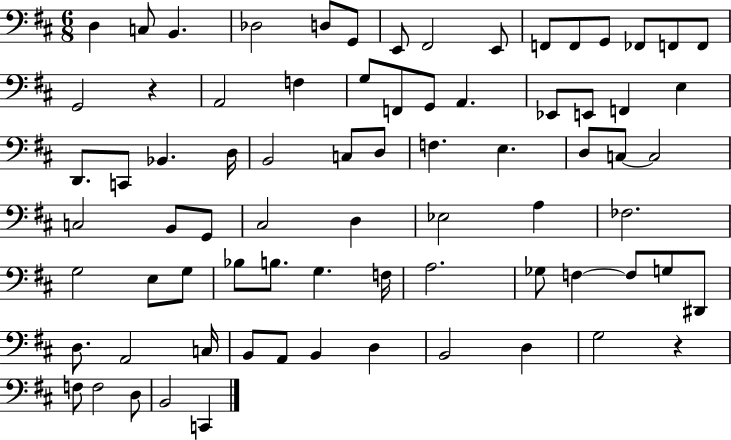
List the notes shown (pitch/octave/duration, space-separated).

D3/q C3/e B2/q. Db3/h D3/e G2/e E2/e F#2/h E2/e F2/e F2/e G2/e Fb2/e F2/e F2/e G2/h R/q A2/h F3/q G3/e F2/e G2/e A2/q. Eb2/e E2/e F2/q E3/q D2/e. C2/e Bb2/q. D3/s B2/h C3/e D3/e F3/q. E3/q. D3/e C3/e C3/h C3/h B2/e G2/e C#3/h D3/q Eb3/h A3/q Fb3/h. G3/h E3/e G3/e Bb3/e B3/e. G3/q. F3/s A3/h. Gb3/e F3/q F3/e G3/e D#2/e D3/e. A2/h C3/s B2/e A2/e B2/q D3/q B2/h D3/q G3/h R/q F3/e F3/h D3/e B2/h C2/q